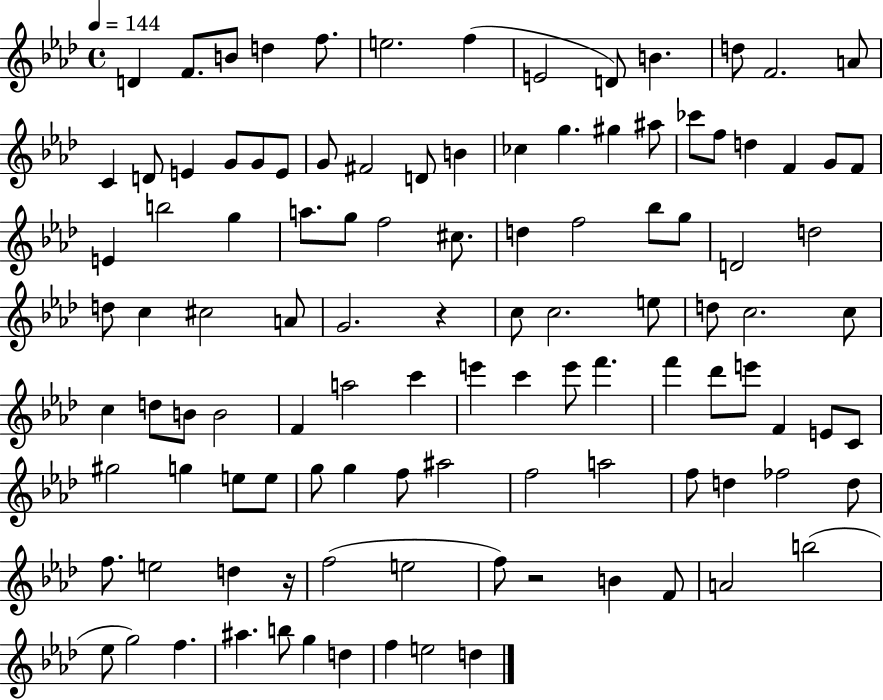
D4/q F4/e. B4/e D5/q F5/e. E5/h. F5/q E4/h D4/e B4/q. D5/e F4/h. A4/e C4/q D4/e E4/q G4/e G4/e E4/e G4/e F#4/h D4/e B4/q Cb5/q G5/q. G#5/q A#5/e Cb6/e F5/e D5/q F4/q G4/e F4/e E4/q B5/h G5/q A5/e. G5/e F5/h C#5/e. D5/q F5/h Bb5/e G5/e D4/h D5/h D5/e C5/q C#5/h A4/e G4/h. R/q C5/e C5/h. E5/e D5/e C5/h. C5/e C5/q D5/e B4/e B4/h F4/q A5/h C6/q E6/q C6/q E6/e F6/q. F6/q Db6/e E6/e F4/q E4/e C4/e G#5/h G5/q E5/e E5/e G5/e G5/q F5/e A#5/h F5/h A5/h F5/e D5/q Fb5/h D5/e F5/e. E5/h D5/q R/s F5/h E5/h F5/e R/h B4/q F4/e A4/h B5/h Eb5/e G5/h F5/q. A#5/q. B5/e G5/q D5/q F5/q E5/h D5/q